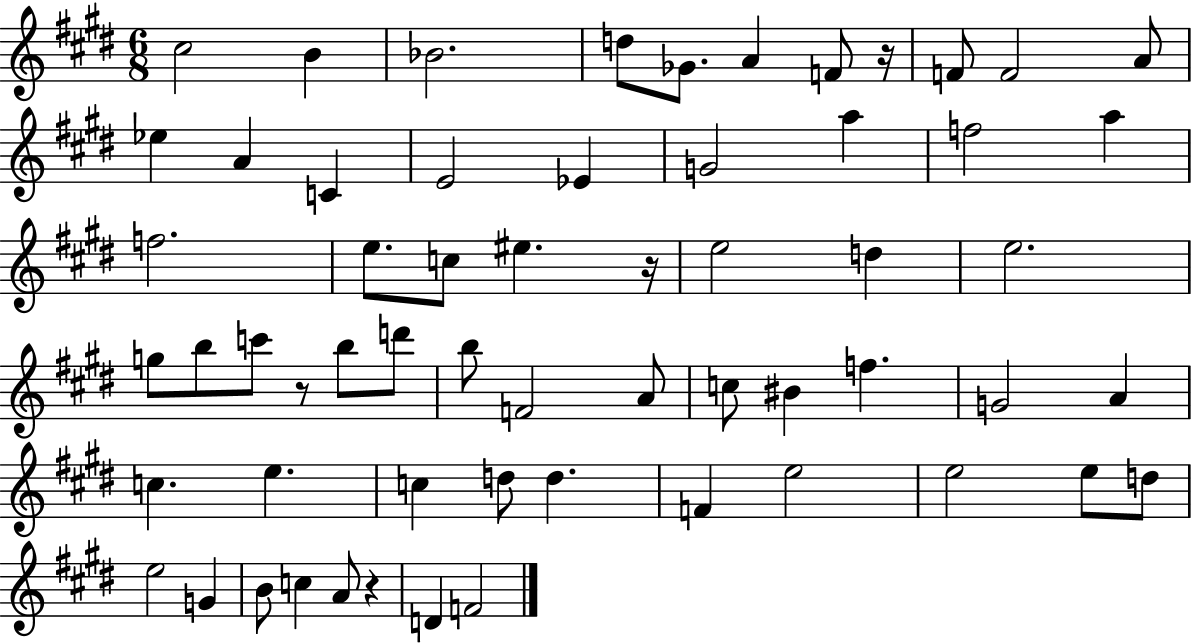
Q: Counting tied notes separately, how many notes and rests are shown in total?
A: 60